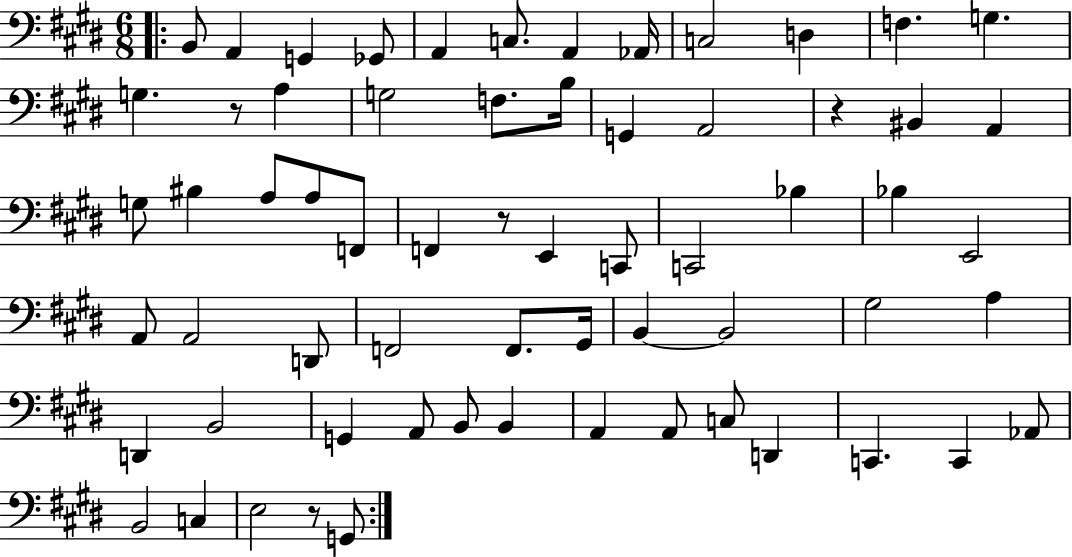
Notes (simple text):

B2/e A2/q G2/q Gb2/e A2/q C3/e. A2/q Ab2/s C3/h D3/q F3/q. G3/q. G3/q. R/e A3/q G3/h F3/e. B3/s G2/q A2/h R/q B#2/q A2/q G3/e B#3/q A3/e A3/e F2/e F2/q R/e E2/q C2/e C2/h Bb3/q Bb3/q E2/h A2/e A2/h D2/e F2/h F2/e. G#2/s B2/q B2/h G#3/h A3/q D2/q B2/h G2/q A2/e B2/e B2/q A2/q A2/e C3/e D2/q C2/q. C2/q Ab2/e B2/h C3/q E3/h R/e G2/e